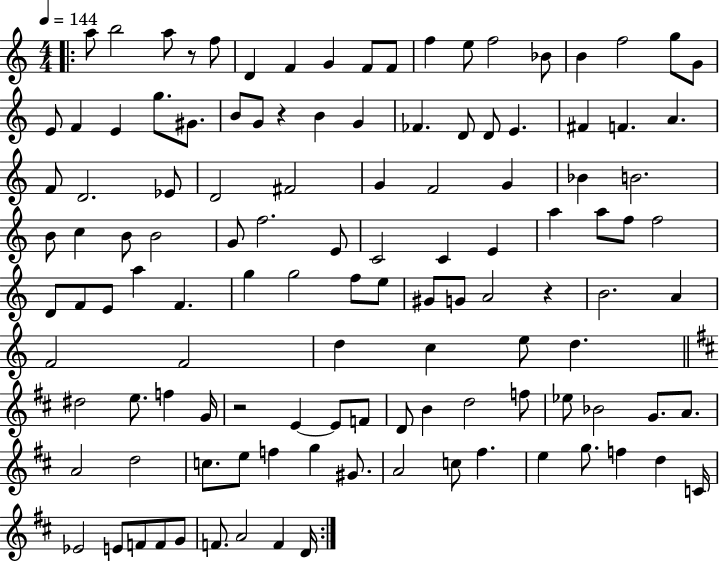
A5/e B5/h A5/e R/e F5/e D4/q F4/q G4/q F4/e F4/e F5/q E5/e F5/h Bb4/e B4/q F5/h G5/e G4/e E4/e F4/q E4/q G5/e. G#4/e. B4/e G4/e R/q B4/q G4/q Fb4/q. D4/e D4/e E4/q. F#4/q F4/q. A4/q. F4/e D4/h. Eb4/e D4/h F#4/h G4/q F4/h G4/q Bb4/q B4/h. B4/e C5/q B4/e B4/h G4/e F5/h. E4/e C4/h C4/q E4/q A5/q A5/e F5/e F5/h D4/e F4/e E4/e A5/q F4/q. G5/q G5/h F5/e E5/e G#4/e G4/e A4/h R/q B4/h. A4/q F4/h F4/h D5/q C5/q E5/e D5/q. D#5/h E5/e. F5/q G4/s R/h E4/q E4/e F4/e D4/e B4/q D5/h F5/e Eb5/e Bb4/h G4/e. A4/e. A4/h D5/h C5/e. E5/e F5/q G5/q G#4/e. A4/h C5/e F#5/q. E5/q G5/e. F5/q D5/q C4/s Eb4/h E4/e F4/e F4/e G4/e F4/e. A4/h F4/q D4/s